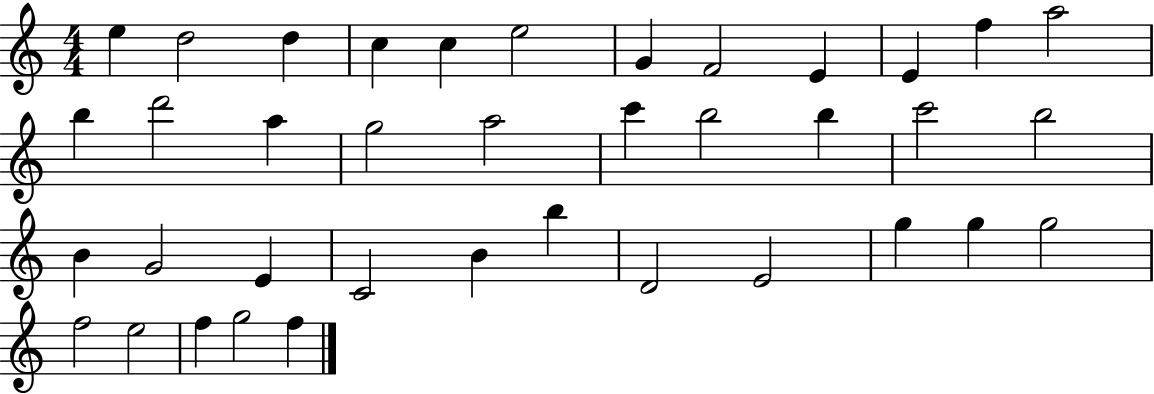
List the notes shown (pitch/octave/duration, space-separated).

E5/q D5/h D5/q C5/q C5/q E5/h G4/q F4/h E4/q E4/q F5/q A5/h B5/q D6/h A5/q G5/h A5/h C6/q B5/h B5/q C6/h B5/h B4/q G4/h E4/q C4/h B4/q B5/q D4/h E4/h G5/q G5/q G5/h F5/h E5/h F5/q G5/h F5/q